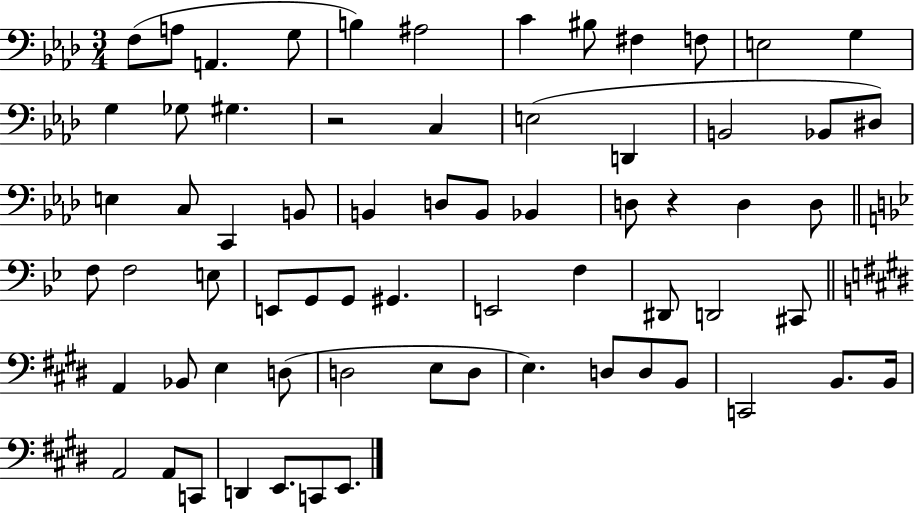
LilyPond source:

{
  \clef bass
  \numericTimeSignature
  \time 3/4
  \key aes \major
  f8( a8 a,4. g8 | b4) ais2 | c'4 bis8 fis4 f8 | e2 g4 | \break g4 ges8 gis4. | r2 c4 | e2( d,4 | b,2 bes,8 dis8) | \break e4 c8 c,4 b,8 | b,4 d8 b,8 bes,4 | d8 r4 d4 d8 | \bar "||" \break \key g \minor f8 f2 e8 | e,8 g,8 g,8 gis,4. | e,2 f4 | dis,8 d,2 cis,8 | \break \bar "||" \break \key e \major a,4 bes,8 e4 d8( | d2 e8 d8 | e4.) d8 d8 b,8 | c,2 b,8. b,16 | \break a,2 a,8 c,8 | d,4 e,8. c,8 e,8. | \bar "|."
}